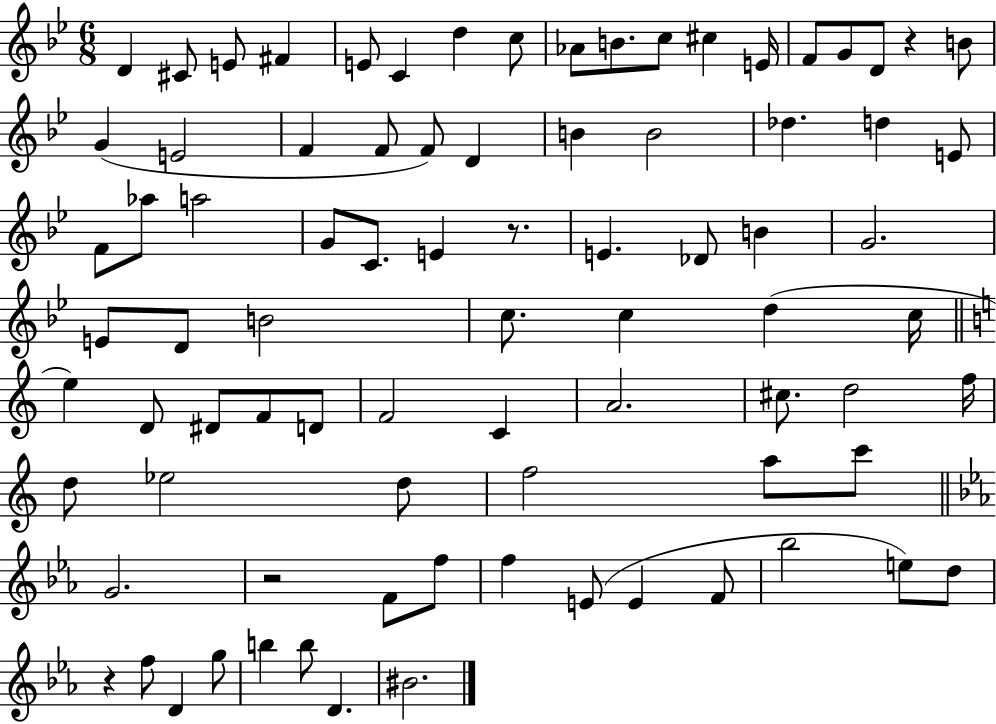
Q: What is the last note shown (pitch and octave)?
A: B#4